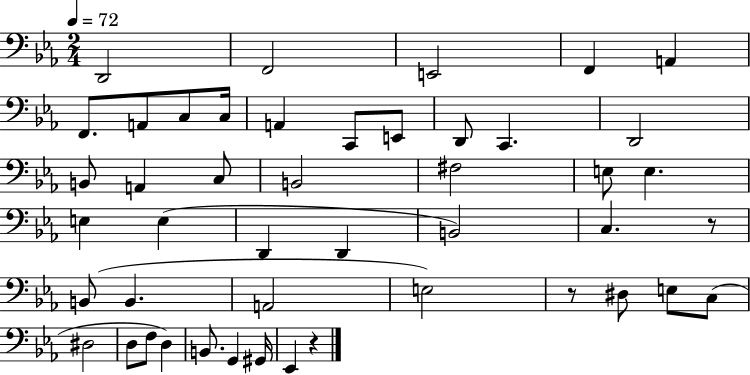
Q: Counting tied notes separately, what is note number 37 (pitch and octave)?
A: D3